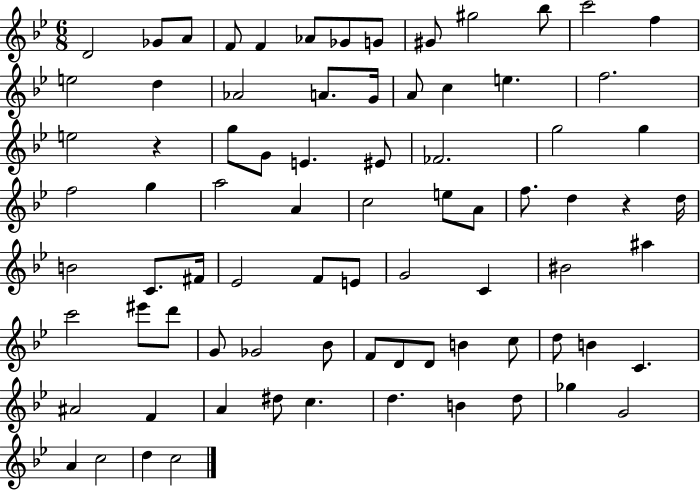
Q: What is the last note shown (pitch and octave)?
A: C5